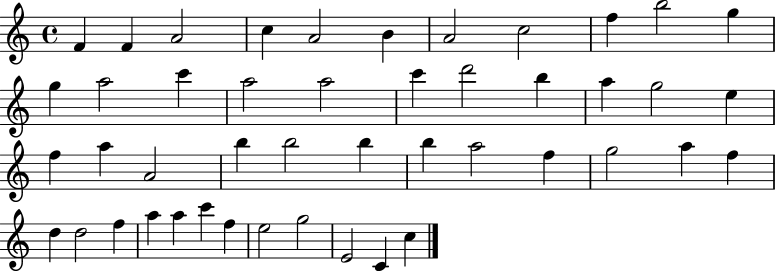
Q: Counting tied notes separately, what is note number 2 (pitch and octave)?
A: F4